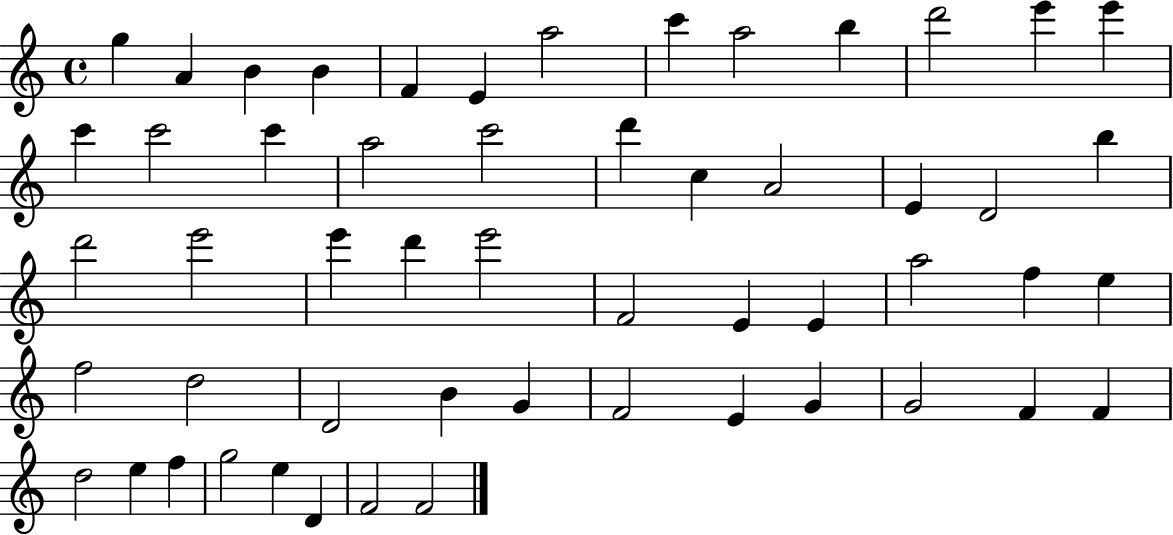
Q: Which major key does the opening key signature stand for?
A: C major